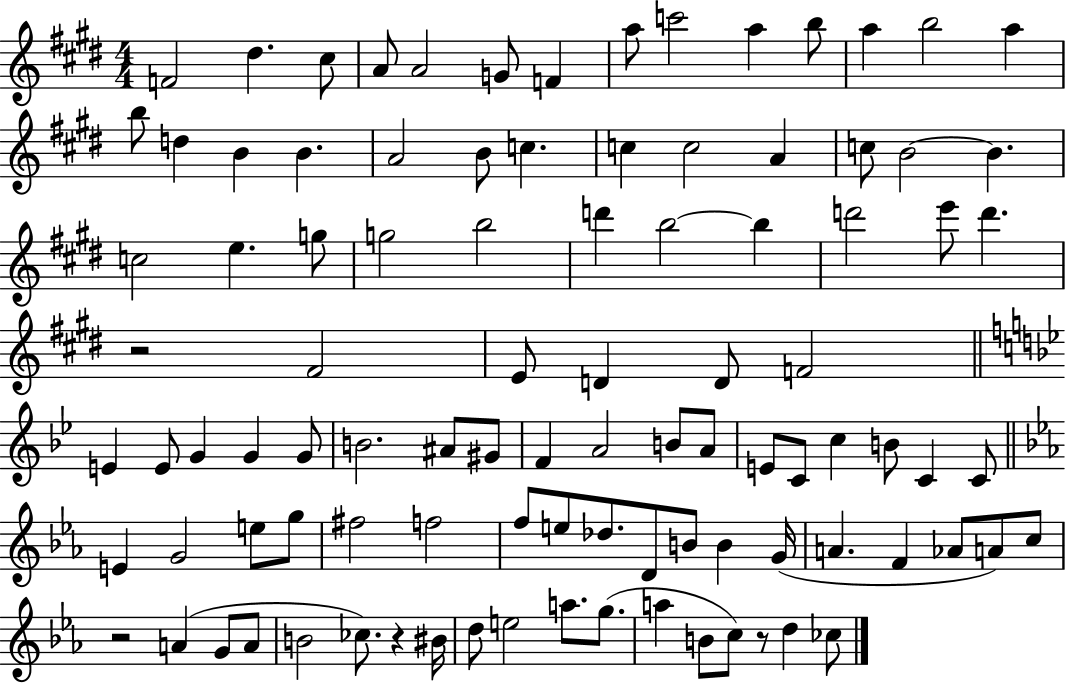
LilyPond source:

{
  \clef treble
  \numericTimeSignature
  \time 4/4
  \key e \major
  f'2 dis''4. cis''8 | a'8 a'2 g'8 f'4 | a''8 c'''2 a''4 b''8 | a''4 b''2 a''4 | \break b''8 d''4 b'4 b'4. | a'2 b'8 c''4. | c''4 c''2 a'4 | c''8 b'2~ b'4. | \break c''2 e''4. g''8 | g''2 b''2 | d'''4 b''2~ b''4 | d'''2 e'''8 d'''4. | \break r2 fis'2 | e'8 d'4 d'8 f'2 | \bar "||" \break \key bes \major e'4 e'8 g'4 g'4 g'8 | b'2. ais'8 gis'8 | f'4 a'2 b'8 a'8 | e'8 c'8 c''4 b'8 c'4 c'8 | \break \bar "||" \break \key ees \major e'4 g'2 e''8 g''8 | fis''2 f''2 | f''8 e''8 des''8. d'8 b'8 b'4 g'16( | a'4. f'4 aes'8 a'8) c''8 | \break r2 a'4( g'8 a'8 | b'2 ces''8.) r4 bis'16 | d''8 e''2 a''8. g''8.( | a''4 b'8 c''8) r8 d''4 ces''8 | \break \bar "|."
}